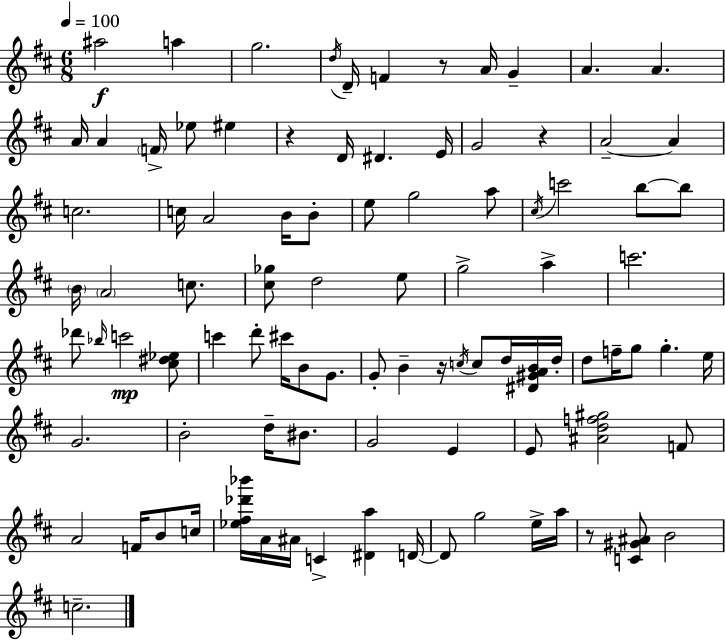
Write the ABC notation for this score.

X:1
T:
M:6/8
L:1/8
Q:1/4=100
K:D
!f!^a4 =a2 | g6 | {/d/2} !tenuto!D/2 =F2 z A/2 !tenuto!G2 | A3 A3 |
A/2 A2 !accent!=F/2 _e ^e2 | z2 D/2 ^D3 E/2 | G4 z2 | !tenuto!A4- A2 |
=c6 | =c/2 A4 B/2 .B | e g4 a | {/c/2} =c'4 b- b |
B/2 A4 =c3/2 | [c_g] d4 e | !accent!g4 !accent!a2 | =c'6 |
_d' {_b/2} !mp!=c'4 [^c^d_e] | =c'2 .d' ^c'/2 B G3/2 | .G !tenuto!B2 z/2 {/=c/2} =c d/2 [^D^GAB]/2 .=d/2 | d !tenuto!=f/2 g .g3 e/2 |
G6 | .B4 !tenuto!d/2 ^B3/2 | G4 E2 | E [^Ad=f^g]4 =F |
A4 =F/2 B =c/2 | [_ef_d'_b']/2 A/2 ^A/2 !accent!=C2 [^D=a]2 =D/2- | D g4 !accent!e/2 a/2 | z [=C^G^A] B4 |
!tenuto!=c6 |]